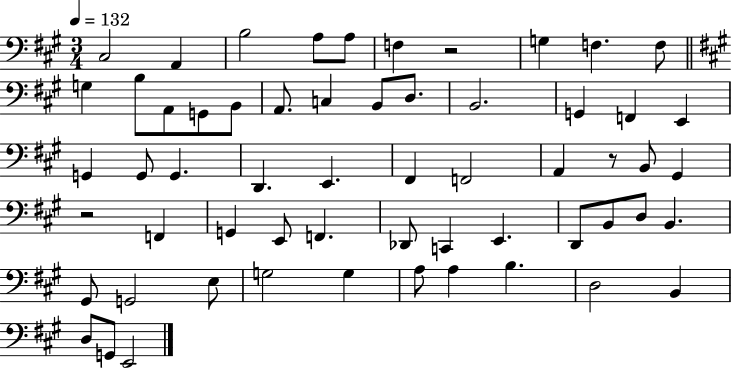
C#3/h A2/q B3/h A3/e A3/e F3/q R/h G3/q F3/q. F3/e G3/q B3/e A2/e G2/e B2/e A2/e. C3/q B2/e D3/e. B2/h. G2/q F2/q E2/q G2/q G2/e G2/q. D2/q. E2/q. F#2/q F2/h A2/q R/e B2/e G#2/q R/h F2/q G2/q E2/e F2/q. Db2/e C2/q E2/q. D2/e B2/e D3/e B2/q. G#2/e G2/h E3/e G3/h G3/q A3/e A3/q B3/q. D3/h B2/q D3/e G2/e E2/h